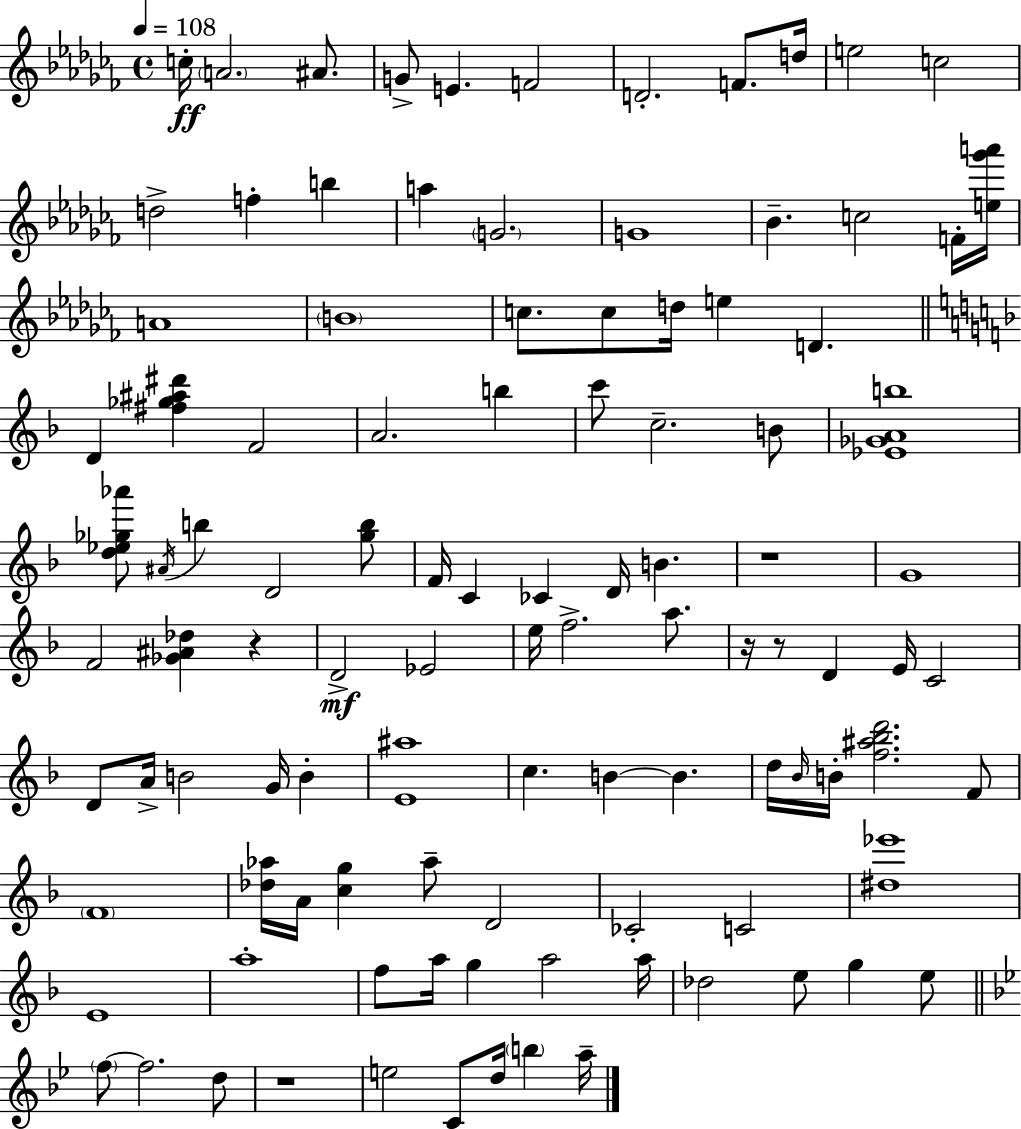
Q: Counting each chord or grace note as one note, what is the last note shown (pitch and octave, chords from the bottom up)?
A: A5